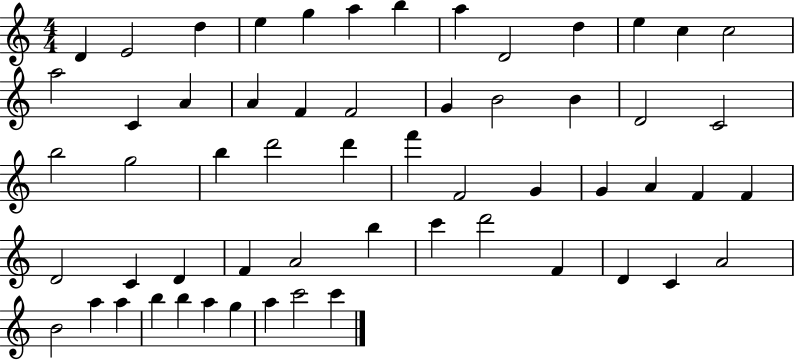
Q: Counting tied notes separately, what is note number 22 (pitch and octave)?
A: B4